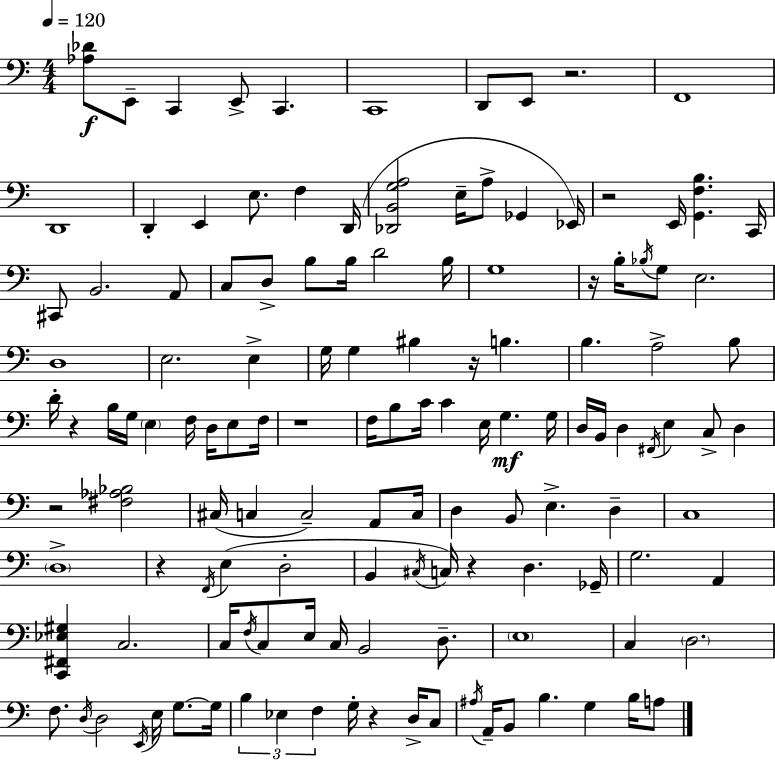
X:1
T:
M:4/4
L:1/8
Q:1/4=120
K:C clef=bass
!f![_A,_D] !tenuto!E,, C,,2 !accent!E,, C,,3 | C,,8 | D,, E,, z6 | F,,8 |
D,,8 | .D,,2 E,,2 E,3/2 F,2 (D,,/2 | [_D,,B,,G,A,]4 !tenuto!E,/2 !accent!A, _G,,2 _E,,/2) | z4 E,,/2 [G,,F,B,]3 C,,/2 |
^C,, B,,6 A,, | C, !accent!D, B, B,/2 D4 B,/2 | G,8 | z/2 .B,/2 {/_B,/2} G, E,6 |
D,8 | E,6 !accent!E,2 | G,/2 G,2 ^B,2 z/2 =B,3 | B,3 !accent!A,4 B, |
.D/2 z2 B,/2 G,/2 E,2 F,/2 D,/2 E, F,/2 | z8 | F,/2 B, C/2 C2 E,/2 !mf!G,3 G,/2 | D,/2 B,,/2 D,2 {/^F,,/2} E,2 !accent!C, D,2 |
z4 [^F,_A,_B,]4 | (^C,/2 =C,2 !tenuto!=C,4) A,, =C,/2 | D,2 B,, !accent!E,3 !tenuto!D,2 | C,8 |
!accent!D,8 | z2 {/F,,/2} (E,2 .D,4 | B,,2 {/^C,/2} =C,/2) z2 D,3 !tenuto!_G,,/2 | G,6 A,,2 |
[C,,^F,,_E,^G,]2 C,6 | C,/2 {/F,/2} C, E,/2 C,/2 B,,4 !tenuto!D,3/2 | E,8 | C,2 D,6 |
F,3/2 {/D,/2} D,4 {/E,,/2} E,/2 G,3/2- G,/2 | (3B,2 _E,2 F,2 .G,/2 z2 !accent!D,/2 C, | {/^A,/2} !tenuto!=A,,/2 B,, B,3 G,2 B,/2 =A, |]